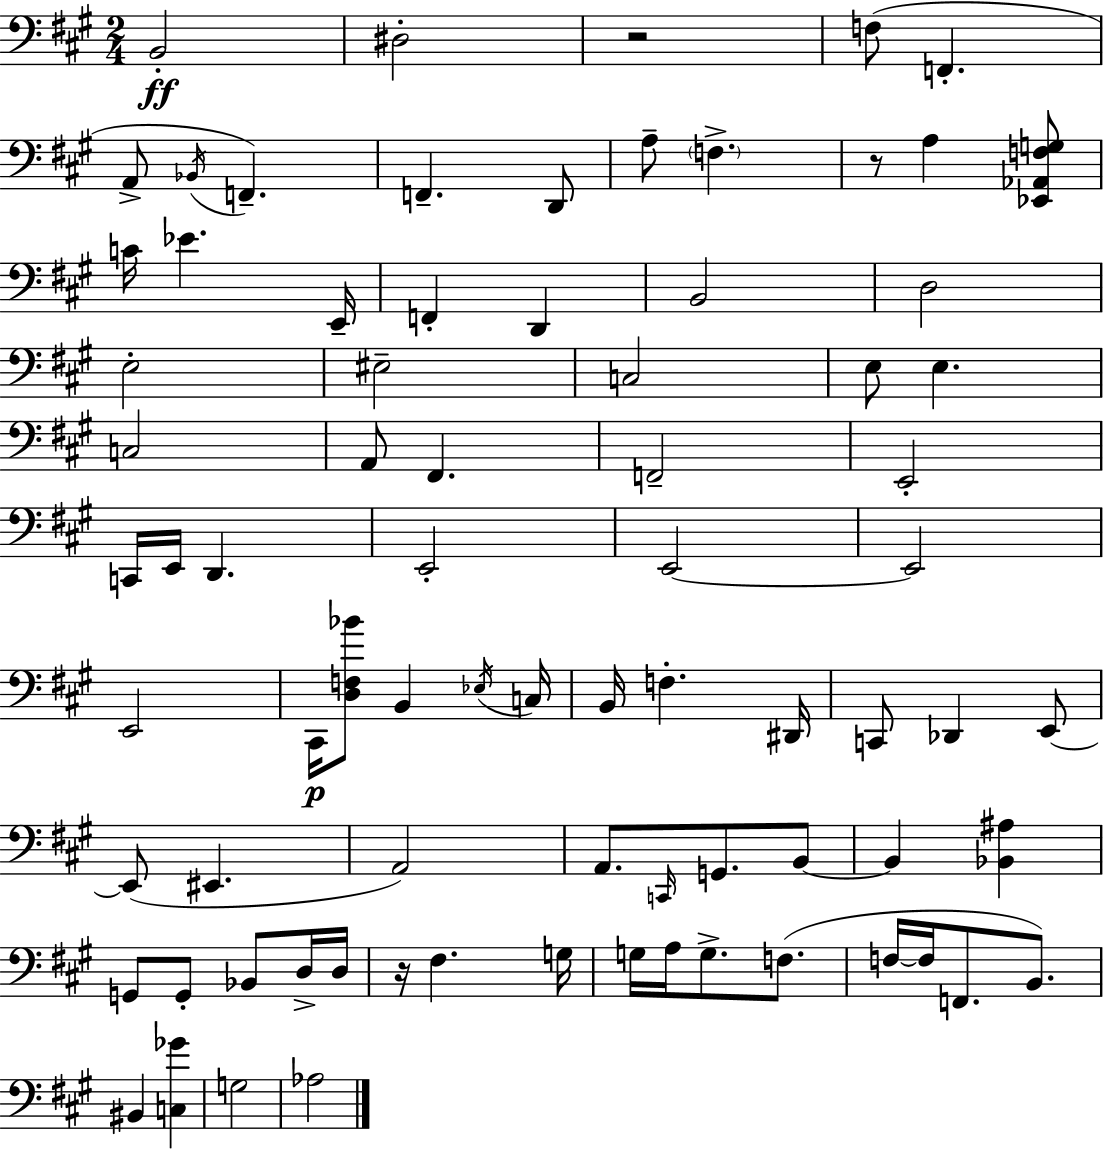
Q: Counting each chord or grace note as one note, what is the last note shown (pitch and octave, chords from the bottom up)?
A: Ab3